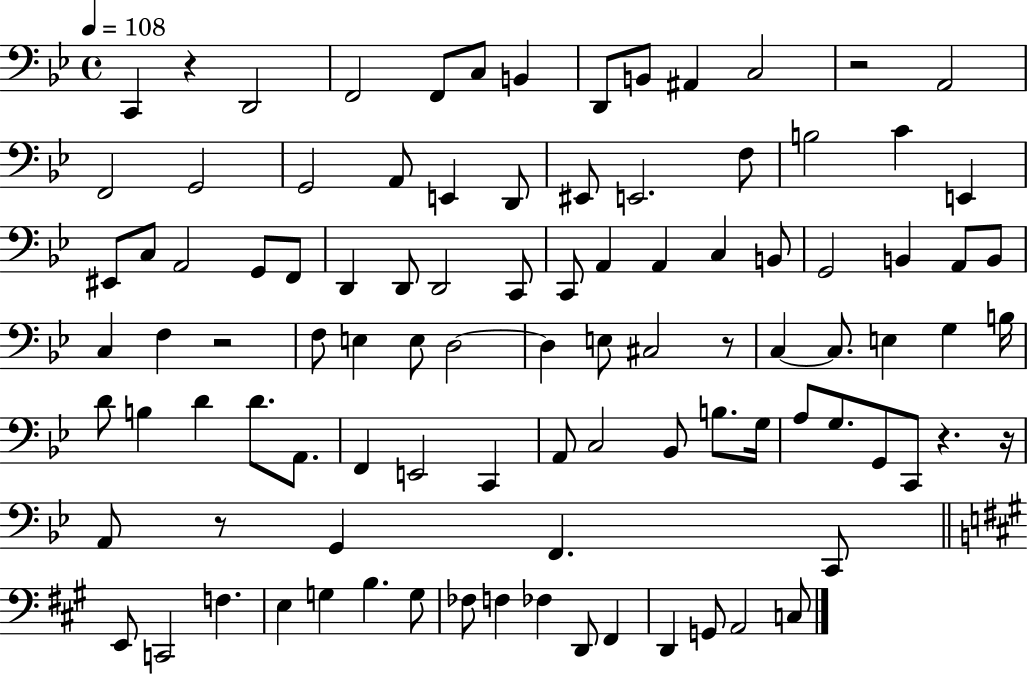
{
  \clef bass
  \time 4/4
  \defaultTimeSignature
  \key bes \major
  \tempo 4 = 108
  c,4 r4 d,2 | f,2 f,8 c8 b,4 | d,8 b,8 ais,4 c2 | r2 a,2 | \break f,2 g,2 | g,2 a,8 e,4 d,8 | eis,8 e,2. f8 | b2 c'4 e,4 | \break eis,8 c8 a,2 g,8 f,8 | d,4 d,8 d,2 c,8 | c,8 a,4 a,4 c4 b,8 | g,2 b,4 a,8 b,8 | \break c4 f4 r2 | f8 e4 e8 d2~ | d4 e8 cis2 r8 | c4~ c8. e4 g4 b16 | \break d'8 b4 d'4 d'8. a,8. | f,4 e,2 c,4 | a,8 c2 bes,8 b8. g16 | a8 g8. g,8 c,8 r4. r16 | \break a,8 r8 g,4 f,4. c,8 | \bar "||" \break \key a \major e,8 c,2 f4. | e4 g4 b4. g8 | fes8 f4 fes4 d,8 fis,4 | d,4 g,8 a,2 c8 | \break \bar "|."
}